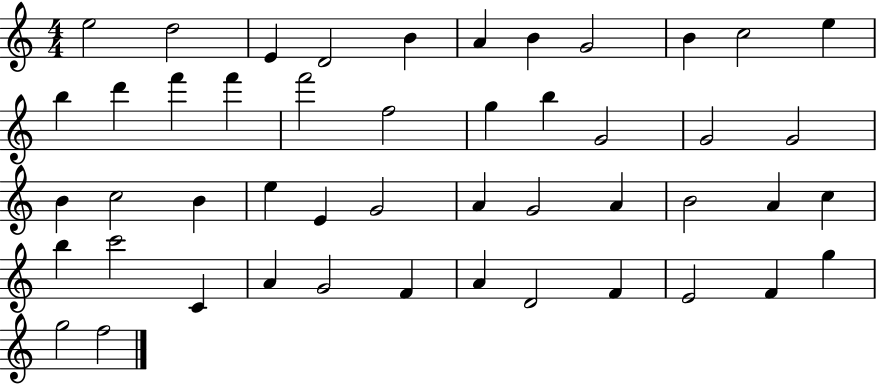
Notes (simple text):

E5/h D5/h E4/q D4/h B4/q A4/q B4/q G4/h B4/q C5/h E5/q B5/q D6/q F6/q F6/q F6/h F5/h G5/q B5/q G4/h G4/h G4/h B4/q C5/h B4/q E5/q E4/q G4/h A4/q G4/h A4/q B4/h A4/q C5/q B5/q C6/h C4/q A4/q G4/h F4/q A4/q D4/h F4/q E4/h F4/q G5/q G5/h F5/h